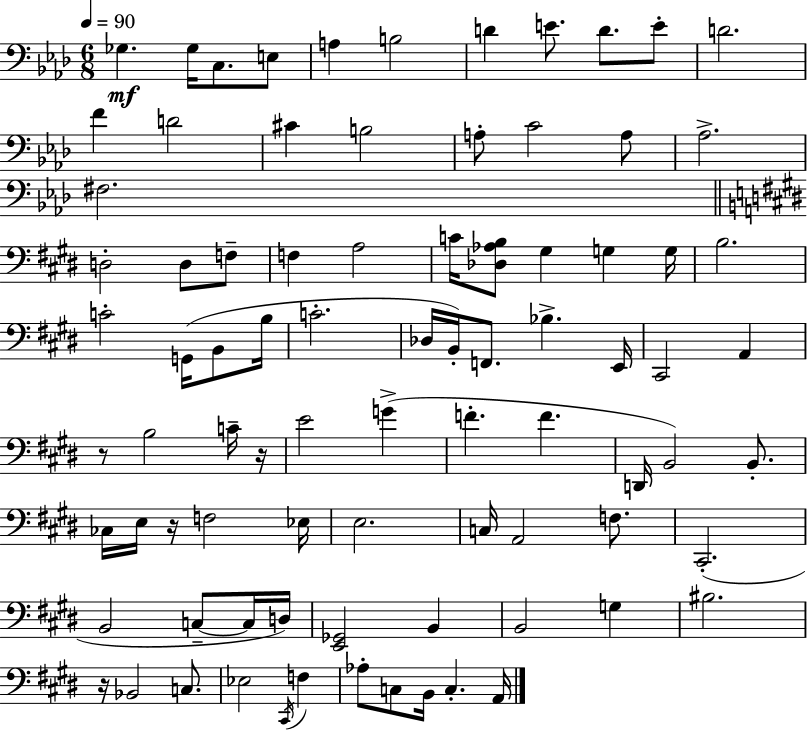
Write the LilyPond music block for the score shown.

{
  \clef bass
  \numericTimeSignature
  \time 6/8
  \key aes \major
  \tempo 4 = 90
  ges4.\mf ges16 c8. e8 | a4 b2 | d'4 e'8. d'8. e'8-. | d'2. | \break f'4 d'2 | cis'4 b2 | a8-. c'2 a8 | aes2.-> | \break fis2. | \bar "||" \break \key e \major d2-. d8 f8-- | f4 a2 | c'16 <des aes b>8 gis4 g4 g16 | b2. | \break c'2-. g,16( b,8 b16 | c'2.-. | des16 b,16-.) f,8. bes4.-> e,16 | cis,2 a,4 | \break r8 b2 c'16-- r16 | e'2 g'4->( | f'4.-. f'4. | d,16 b,2) b,8.-. | \break ces16 e16 r16 f2 ees16 | e2. | c16 a,2 f8. | cis,2.-.( | \break b,2 c8--~ c16 d16) | <e, ges,>2 b,4 | b,2 g4 | bis2. | \break r16 bes,2 c8. | ees2 \acciaccatura { cis,16 } f4 | aes8-. c8 b,16 c4.-. a,16 | \bar "|."
}